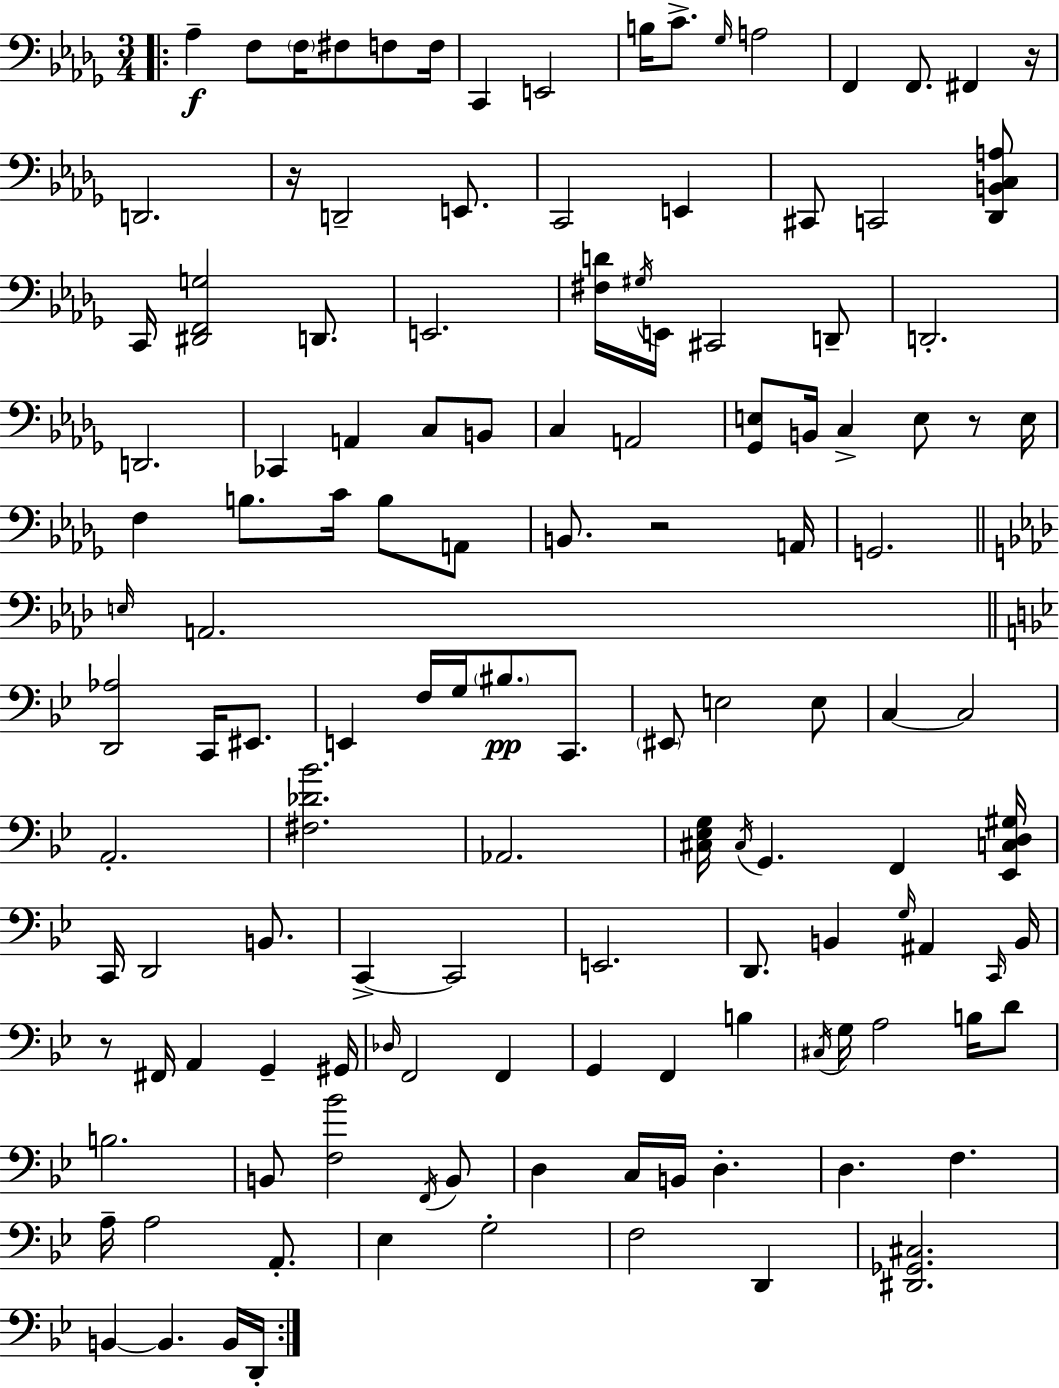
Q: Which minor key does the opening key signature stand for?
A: Bb minor